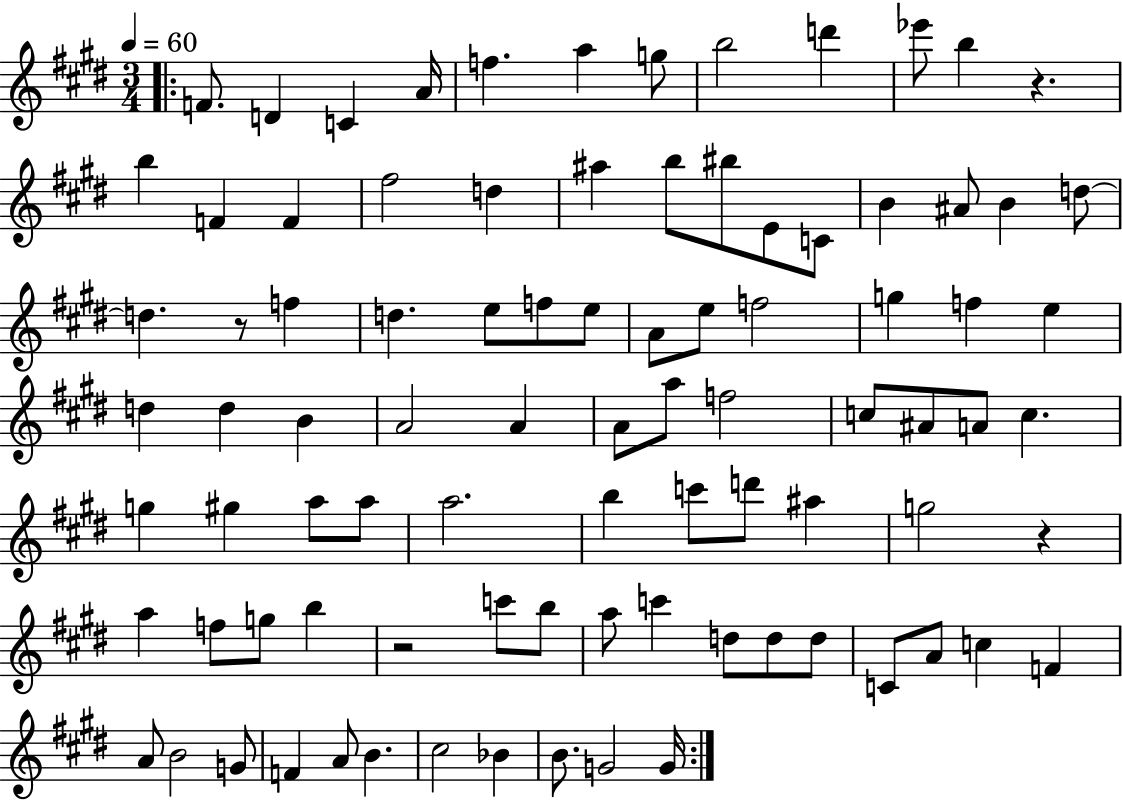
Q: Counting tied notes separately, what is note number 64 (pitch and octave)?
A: C6